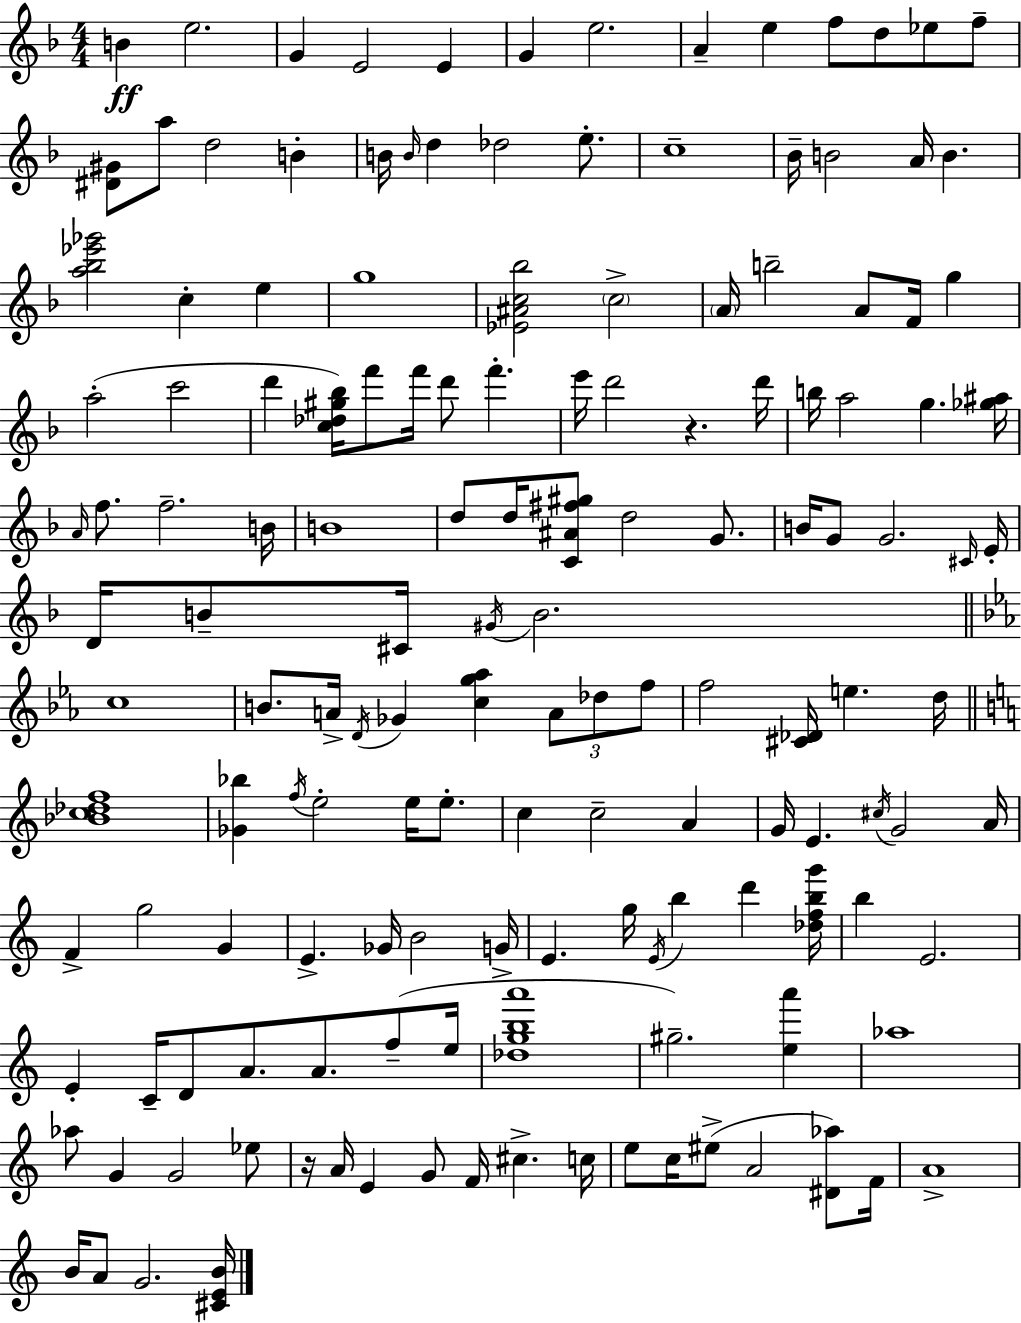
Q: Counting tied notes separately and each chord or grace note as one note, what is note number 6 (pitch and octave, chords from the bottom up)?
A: G4